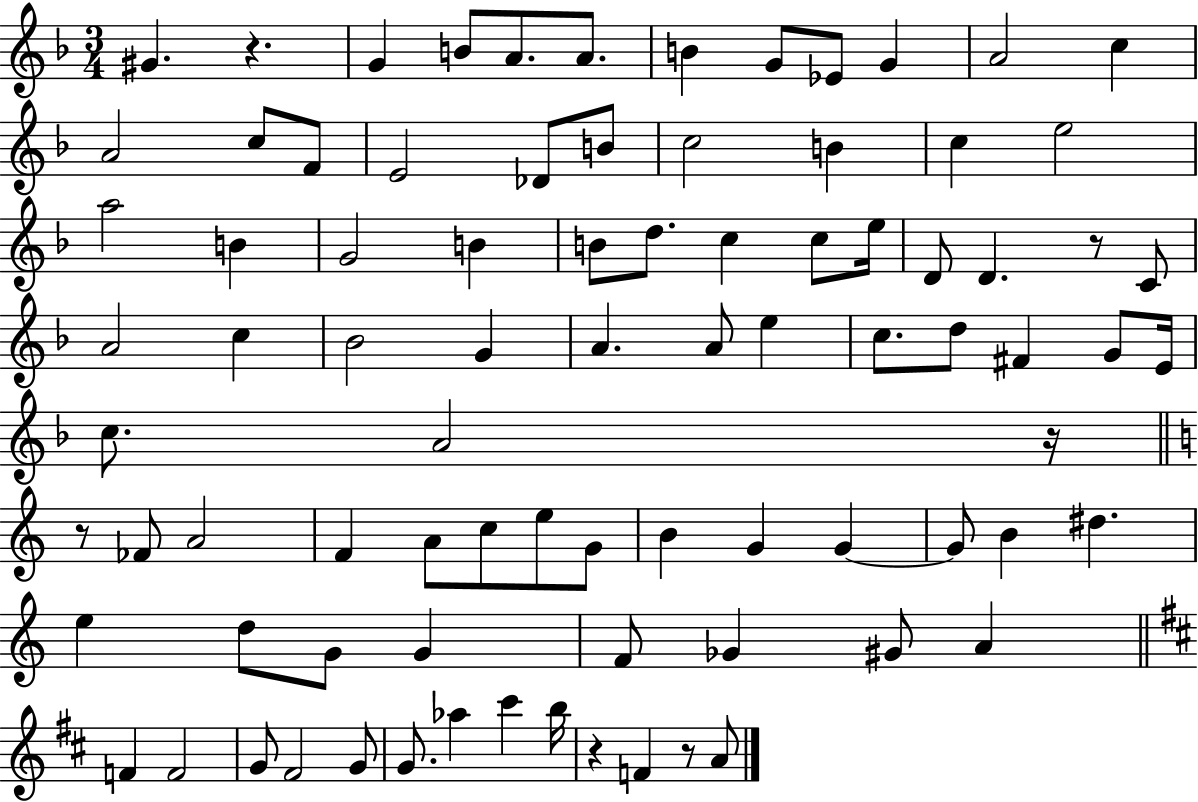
{
  \clef treble
  \numericTimeSignature
  \time 3/4
  \key f \major
  gis'4. r4. | g'4 b'8 a'8. a'8. | b'4 g'8 ees'8 g'4 | a'2 c''4 | \break a'2 c''8 f'8 | e'2 des'8 b'8 | c''2 b'4 | c''4 e''2 | \break a''2 b'4 | g'2 b'4 | b'8 d''8. c''4 c''8 e''16 | d'8 d'4. r8 c'8 | \break a'2 c''4 | bes'2 g'4 | a'4. a'8 e''4 | c''8. d''8 fis'4 g'8 e'16 | \break c''8. a'2 r16 | \bar "||" \break \key a \minor r8 fes'8 a'2 | f'4 a'8 c''8 e''8 g'8 | b'4 g'4 g'4~ | g'8 b'4 dis''4. | \break e''4 d''8 g'8 g'4 | f'8 ges'4 gis'8 a'4 | \bar "||" \break \key b \minor f'4 f'2 | g'8 fis'2 g'8 | g'8. aes''4 cis'''4 b''16 | r4 f'4 r8 a'8 | \break \bar "|."
}